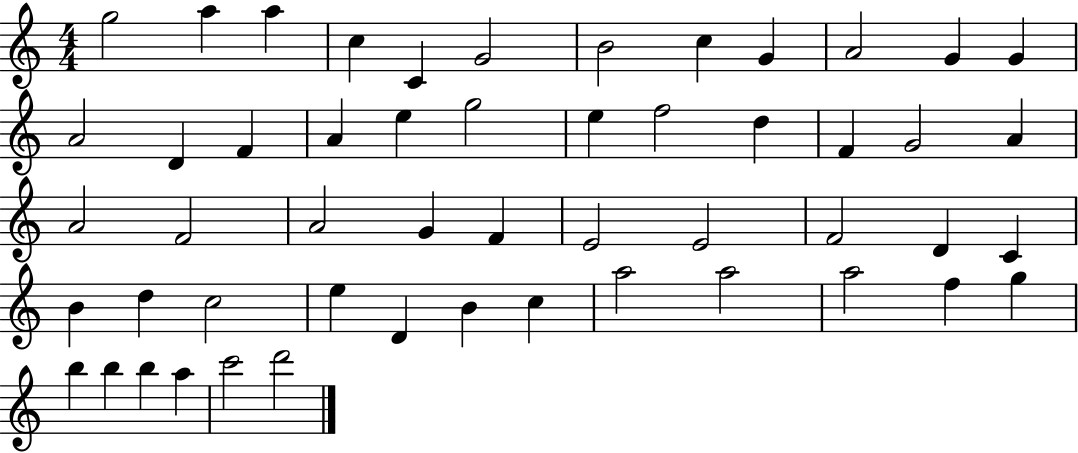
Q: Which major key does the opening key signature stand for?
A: C major